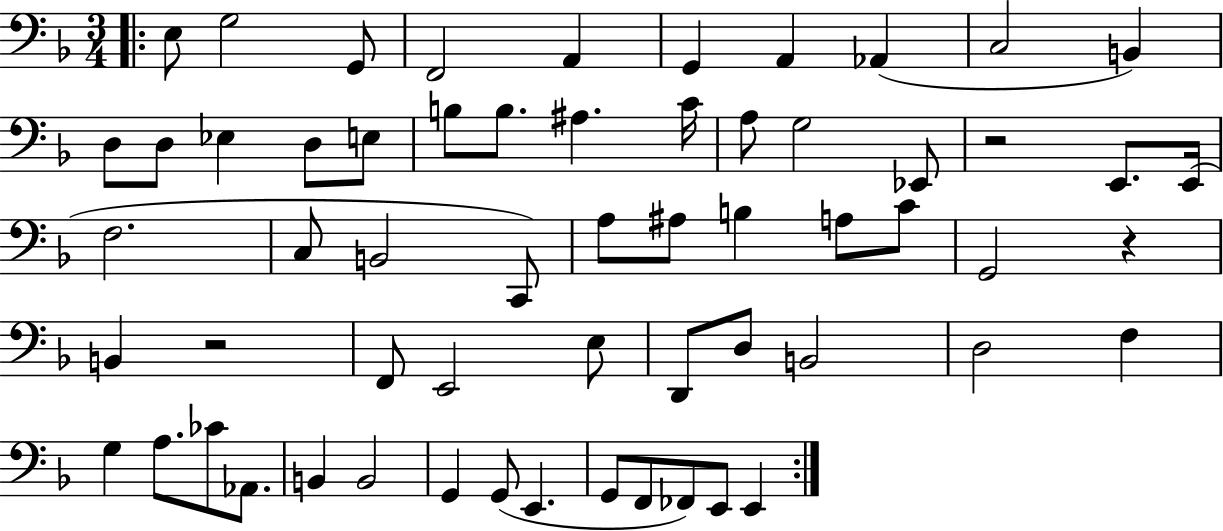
X:1
T:
M:3/4
L:1/8
K:F clef=bass
|: E, G,4 G,, | F,,4 A,,2 | G,,2 A,,2 (_A,,2 | C,4 =B,,2) |
D, D, _E,2 D, =E, | =B, =B,3/2 ^A,3 C/2 | A, G,4 _E,, | z4 E,,3/2 (E,,/2 |
F,6 | C, =B,,4 C,,) | A, ^A, =B,2 =A, C | G,,4 z2 |
=B,,2 z4 | F,, E,,4 E, | D,, D, =B,,4 | D,4 F,2 |
G,2 A,3/2 _C _A,,3/2 | =B,,2 =B,,4 | G,,2 (G,, E,,3 | G,, F,, _F,,) E,, E,,2 :|